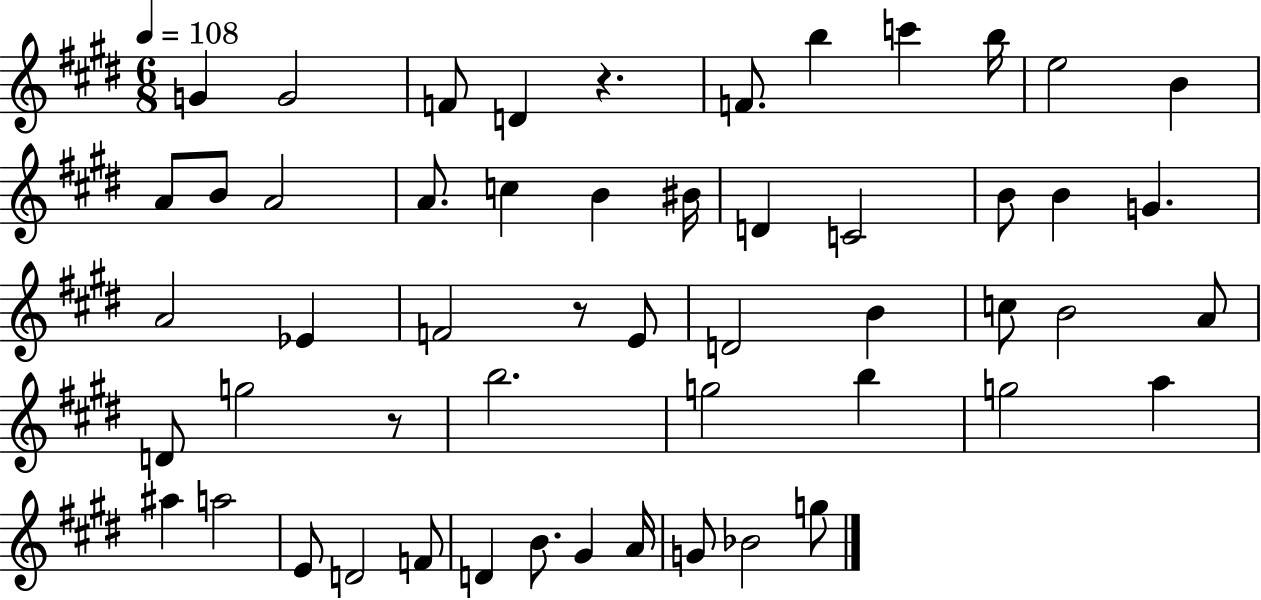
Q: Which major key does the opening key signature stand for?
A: E major